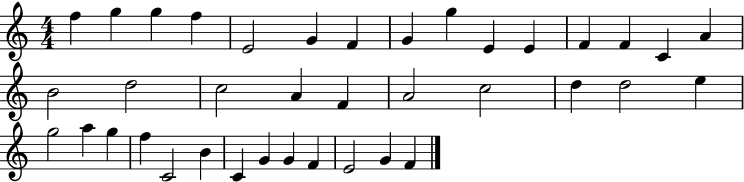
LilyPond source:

{
  \clef treble
  \numericTimeSignature
  \time 4/4
  \key c \major
  f''4 g''4 g''4 f''4 | e'2 g'4 f'4 | g'4 g''4 e'4 e'4 | f'4 f'4 c'4 a'4 | \break b'2 d''2 | c''2 a'4 f'4 | a'2 c''2 | d''4 d''2 e''4 | \break g''2 a''4 g''4 | f''4 c'2 b'4 | c'4 g'4 g'4 f'4 | e'2 g'4 f'4 | \break \bar "|."
}